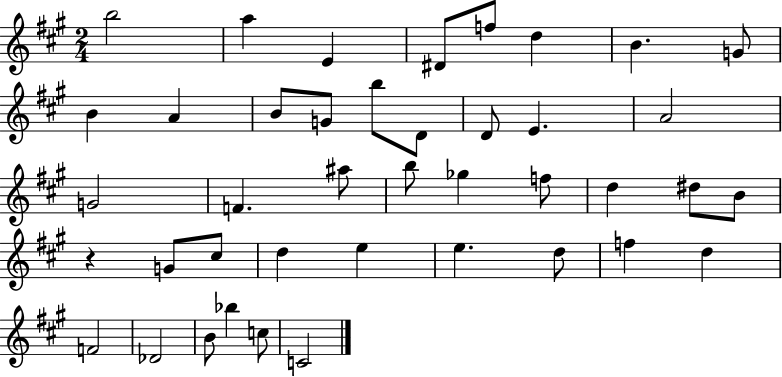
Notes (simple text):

B5/h A5/q E4/q D#4/e F5/e D5/q B4/q. G4/e B4/q A4/q B4/e G4/e B5/e D4/e D4/e E4/q. A4/h G4/h F4/q. A#5/e B5/e Gb5/q F5/e D5/q D#5/e B4/e R/q G4/e C#5/e D5/q E5/q E5/q. D5/e F5/q D5/q F4/h Db4/h B4/e Bb5/q C5/e C4/h